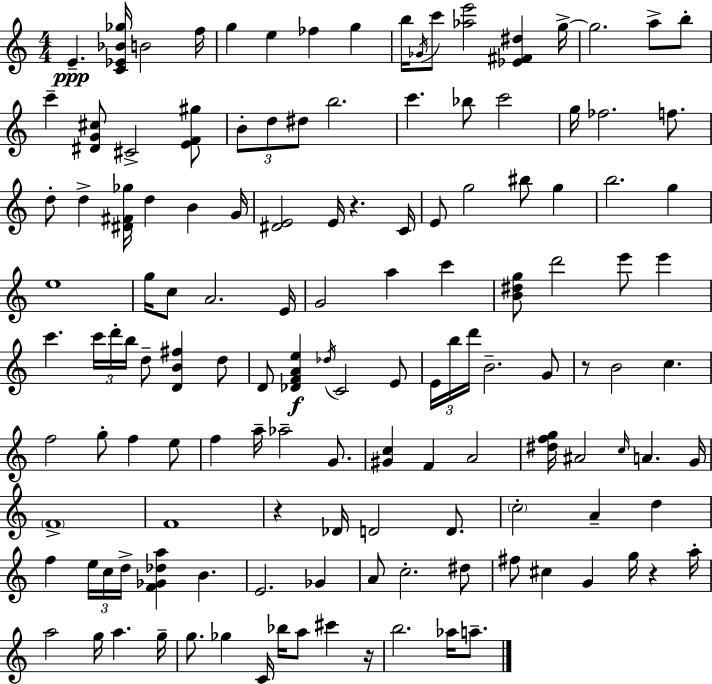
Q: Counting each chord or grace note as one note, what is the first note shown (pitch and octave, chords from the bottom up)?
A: E4